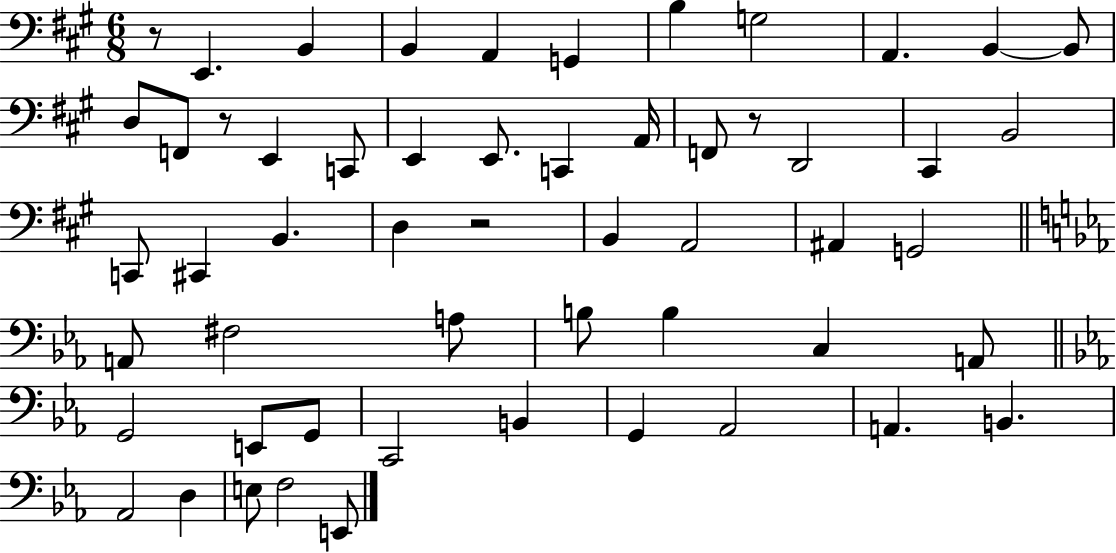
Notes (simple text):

R/e E2/q. B2/q B2/q A2/q G2/q B3/q G3/h A2/q. B2/q B2/e D3/e F2/e R/e E2/q C2/e E2/q E2/e. C2/q A2/s F2/e R/e D2/h C#2/q B2/h C2/e C#2/q B2/q. D3/q R/h B2/q A2/h A#2/q G2/h A2/e F#3/h A3/e B3/e B3/q C3/q A2/e G2/h E2/e G2/e C2/h B2/q G2/q Ab2/h A2/q. B2/q. Ab2/h D3/q E3/e F3/h E2/e